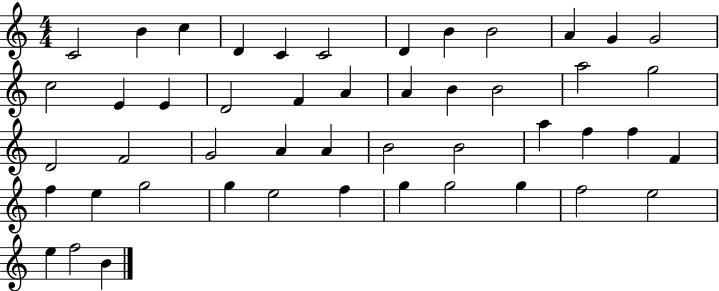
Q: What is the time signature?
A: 4/4